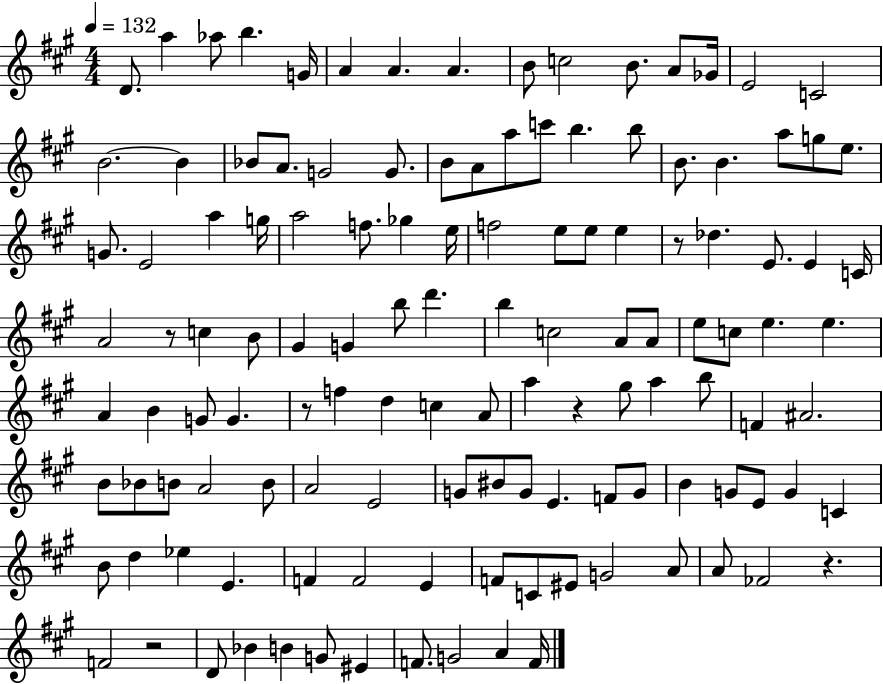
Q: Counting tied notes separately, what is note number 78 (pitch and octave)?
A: B4